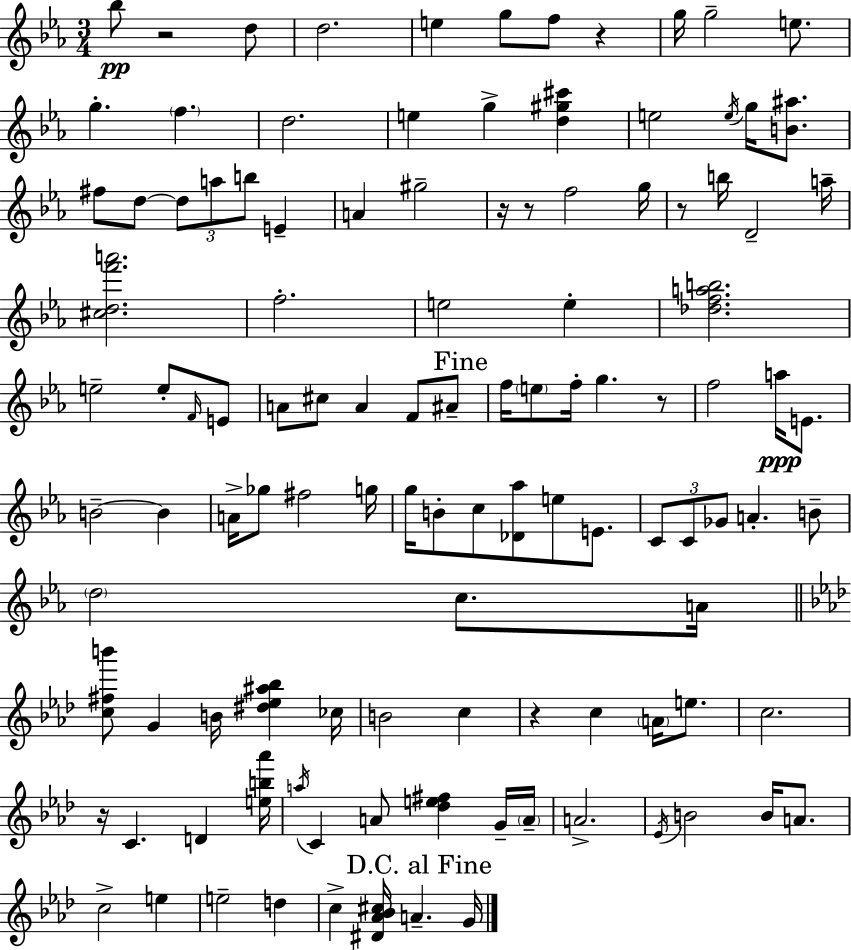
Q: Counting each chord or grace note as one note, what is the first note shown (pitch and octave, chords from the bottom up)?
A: Bb5